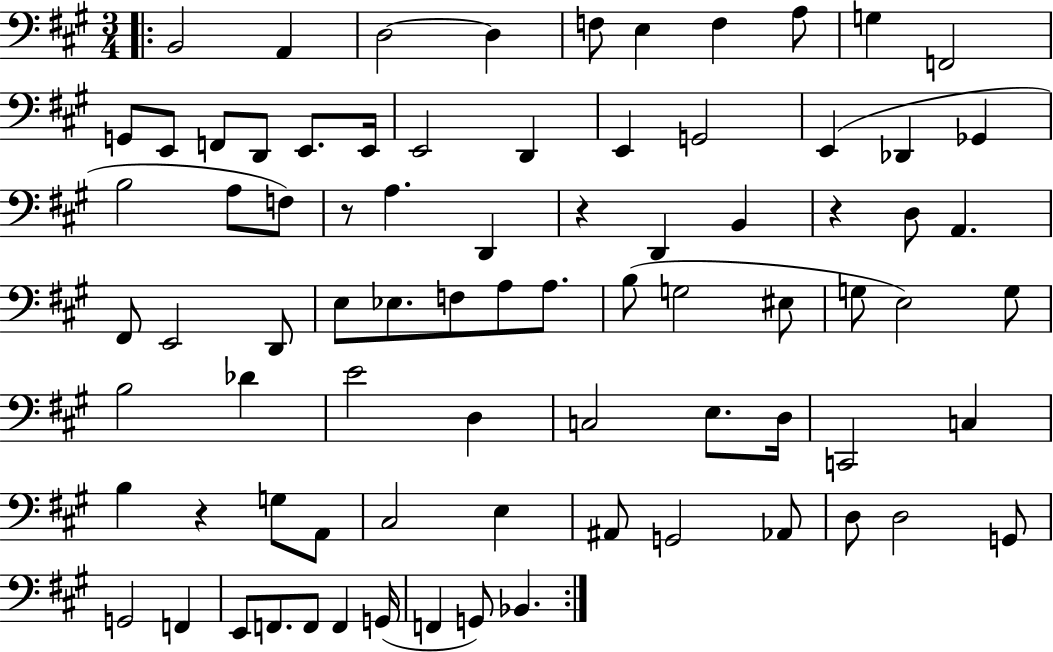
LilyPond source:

{
  \clef bass
  \numericTimeSignature
  \time 3/4
  \key a \major
  \repeat volta 2 { \bar ".|:" b,2 a,4 | d2~ d4 | f8 e4 f4 a8 | g4 f,2 | \break g,8 e,8 f,8 d,8 e,8. e,16 | e,2 d,4 | e,4 g,2 | e,4( des,4 ges,4 | \break b2 a8 f8) | r8 a4. d,4 | r4 d,4 b,4 | r4 d8 a,4. | \break fis,8 e,2 d,8 | e8 ees8. f8 a8 a8. | b8( g2 eis8 | g8 e2) g8 | \break b2 des'4 | e'2 d4 | c2 e8. d16 | c,2 c4 | \break b4 r4 g8 a,8 | cis2 e4 | ais,8 g,2 aes,8 | d8 d2 g,8 | \break g,2 f,4 | e,8 f,8. f,8 f,4 g,16( | f,4 g,8) bes,4. | }
}